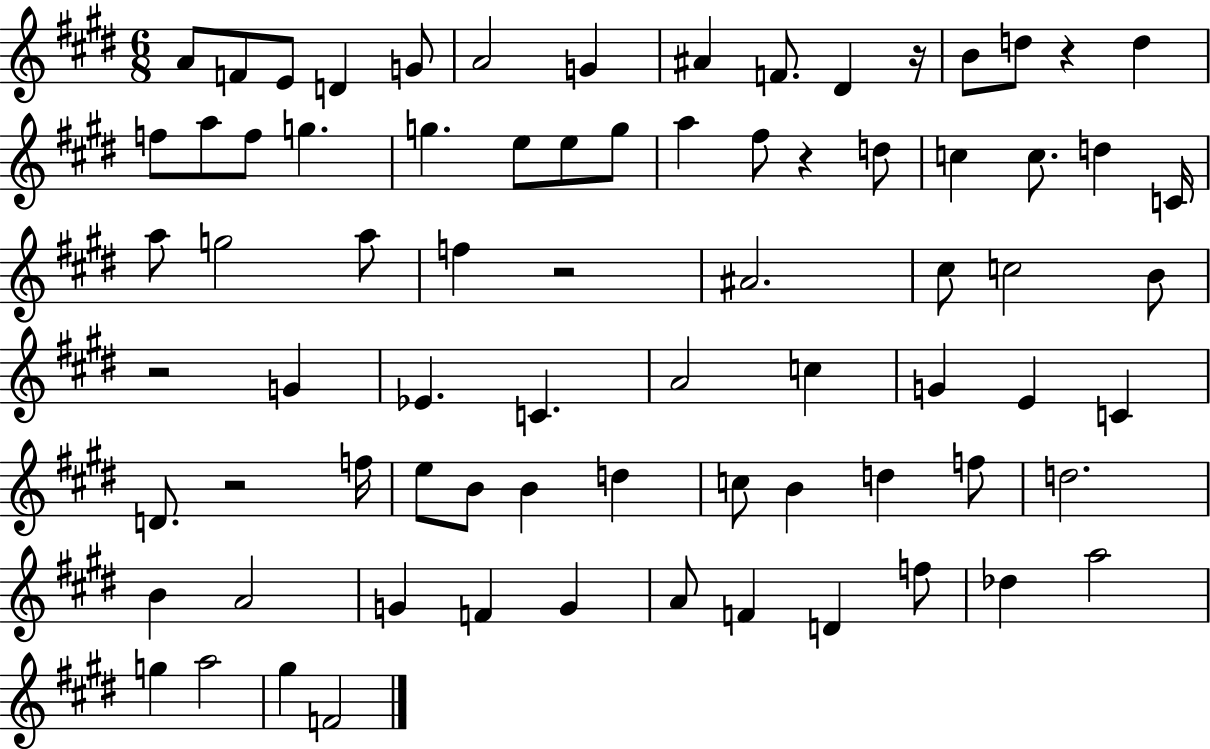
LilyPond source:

{
  \clef treble
  \numericTimeSignature
  \time 6/8
  \key e \major
  a'8 f'8 e'8 d'4 g'8 | a'2 g'4 | ais'4 f'8. dis'4 r16 | b'8 d''8 r4 d''4 | \break f''8 a''8 f''8 g''4. | g''4. e''8 e''8 g''8 | a''4 fis''8 r4 d''8 | c''4 c''8. d''4 c'16 | \break a''8 g''2 a''8 | f''4 r2 | ais'2. | cis''8 c''2 b'8 | \break r2 g'4 | ees'4. c'4. | a'2 c''4 | g'4 e'4 c'4 | \break d'8. r2 f''16 | e''8 b'8 b'4 d''4 | c''8 b'4 d''4 f''8 | d''2. | \break b'4 a'2 | g'4 f'4 g'4 | a'8 f'4 d'4 f''8 | des''4 a''2 | \break g''4 a''2 | gis''4 f'2 | \bar "|."
}